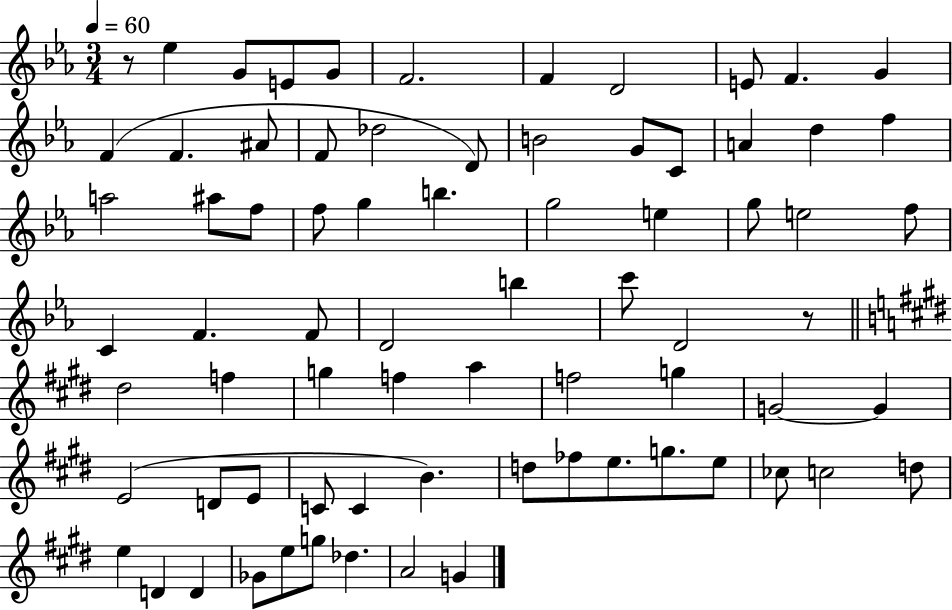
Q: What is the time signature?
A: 3/4